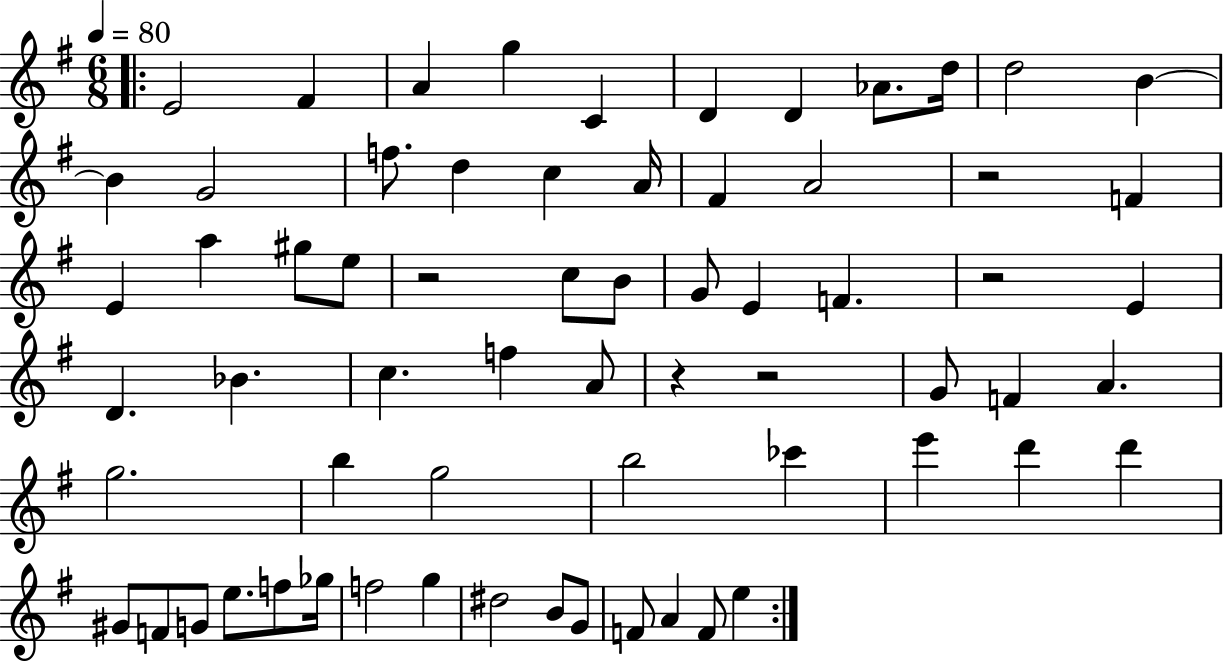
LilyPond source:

{
  \clef treble
  \numericTimeSignature
  \time 6/8
  \key g \major
  \tempo 4 = 80
  \repeat volta 2 { \bar ".|:" e'2 fis'4 | a'4 g''4 c'4 | d'4 d'4 aes'8. d''16 | d''2 b'4~ | \break b'4 g'2 | f''8. d''4 c''4 a'16 | fis'4 a'2 | r2 f'4 | \break e'4 a''4 gis''8 e''8 | r2 c''8 b'8 | g'8 e'4 f'4. | r2 e'4 | \break d'4. bes'4. | c''4. f''4 a'8 | r4 r2 | g'8 f'4 a'4. | \break g''2. | b''4 g''2 | b''2 ces'''4 | e'''4 d'''4 d'''4 | \break gis'8 f'8 g'8 e''8. f''8 ges''16 | f''2 g''4 | dis''2 b'8 g'8 | f'8 a'4 f'8 e''4 | \break }
}